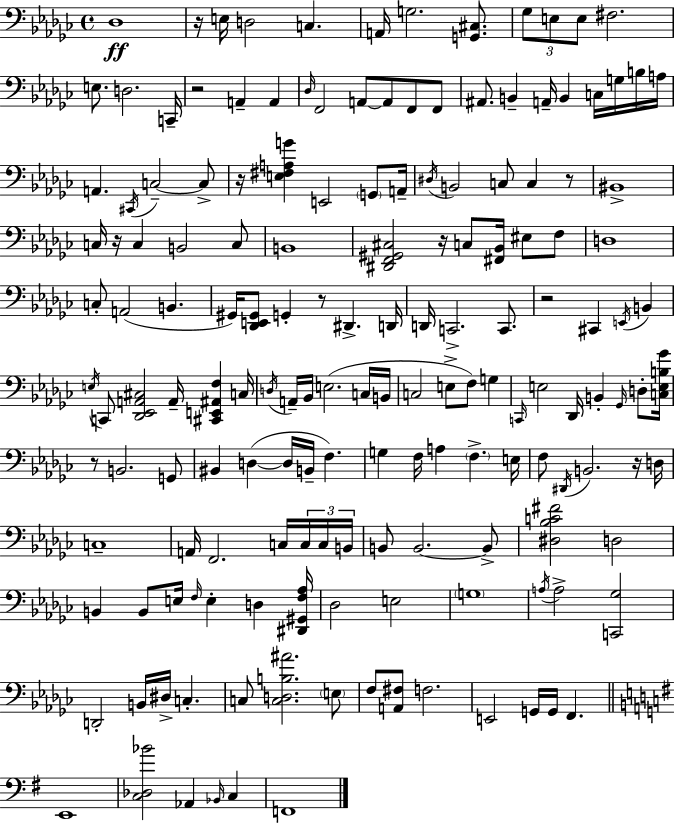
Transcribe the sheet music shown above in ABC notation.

X:1
T:
M:C
L:1/8
K:Ebm clef=bass
!ff!D,8 | z/2 =E,/2 =D,4 =C,3 | =A,,/2 =G,6 [=G,,^C,]3/2 | (3G, =E, =E, ^F,6 |
=E,3/2 =D,6 !tenuto!=C,,/2 | z4 !tenuto!=A,,2 =A,,2 | {D,/2} F,,4 =A,,- =A,, F,, F,, | ^A,,3/2 !tenuto!=B,,2 !tenuto!=A,,/2 =B,,2 =C,/2 =G,/2 =B,/2 =A,/2 |
=A,,3 {/^C,,/2} !tenuto!=C,4- !accent!=C, | z/2 [=E,^F,=A,=G]2 =E,,4 =G,, !tenuto!=A,,/2 | {/^D,/2} =B,,4 =C, =C,2 z | !accent!^B,,8 |
=C,/2 z/2 =C,2 =B,,4 =C, | =B,,8 | [^D,,F,,^G,,^C,]4 z/2 =C, [^F,,B,,]/2 ^E, =F, | =D,8 |
.=C, (=A,,4 =B,,3 | ^G,,/2) [D,,=E,,^G,,] .=G,,2 z !accent!^D,,3 =D,,/2 | =D,,/2 !accent!=C,,6 =C,,3/2 | z4 ^C,,2 {/=E,,/2} =B,,2 |
{/=E,/2} =C,, [D,,_E,,=A,,^C,]4 !tenuto!=A,,/2 [^C,,=E,,^A,,F,]2 =C,/2 | {/=D,/2} !tenuto!=A,,/2 B,,/2 (=E,6 =C,/2 =B,,/2 | =C,4 !accent!=E, F,) =G,2 | {=C,,/2} =E,4 D,,/2 .=B,,2 {G,,/2} .=D, [=C,=E,=B,G]/2 |
z =B,,6 =G,, | ^B,,2 (=D,2- =D,/2 !tenuto!=B,,/2 F,3) | =G,2 F,/2 =A,2 !accent!F,3 =E,/2 | F, {/^D,,/2} =B,,6 z/2 =D,/2 |
!tenuto!=C,8 | =A,,/2 F,,6 =C,/2 (3=C,/2 =C,/2 =B,,/2 | =B,, =B,,6- !accent!=B,, | [^D,B,=C^F]4 =D,4 |
=B,,2 =B,, =E,/2 {F,/2} .=E,2 =D,2 [^D,,^G,,F,A,]/2 | D,4 =E,4 | =G,8 | {/=A,/2} !accent!=A,4 [=C,,G,]4 |
.=D,,4 =B,,/2 !accent!^D,/2 .=C,3 | =C, [=C,=D,=B,^A]6 =E, | F, [=A,,^F,] =F,6 | =E,,4 =G,,/2 =G,,/2 F,,3 ||
K:G clef=bass
E,,8 | [C,_D,_B]4 _A,,2 {_B,,/2} C,2 | =F,,8 |]